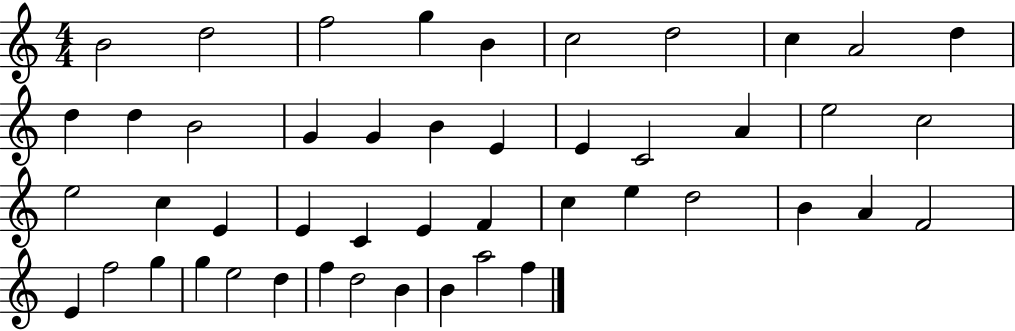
{
  \clef treble
  \numericTimeSignature
  \time 4/4
  \key c \major
  b'2 d''2 | f''2 g''4 b'4 | c''2 d''2 | c''4 a'2 d''4 | \break d''4 d''4 b'2 | g'4 g'4 b'4 e'4 | e'4 c'2 a'4 | e''2 c''2 | \break e''2 c''4 e'4 | e'4 c'4 e'4 f'4 | c''4 e''4 d''2 | b'4 a'4 f'2 | \break e'4 f''2 g''4 | g''4 e''2 d''4 | f''4 d''2 b'4 | b'4 a''2 f''4 | \break \bar "|."
}